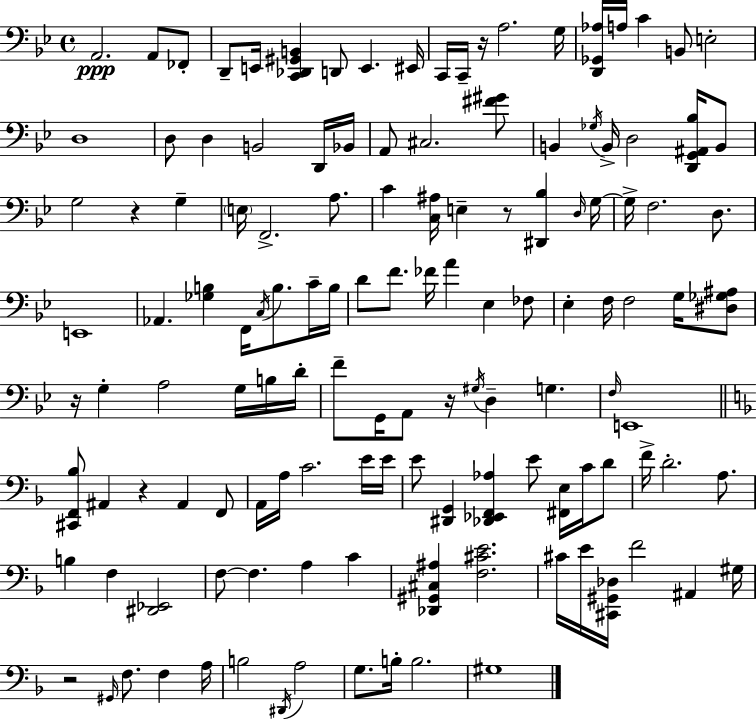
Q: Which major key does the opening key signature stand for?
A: Bb major